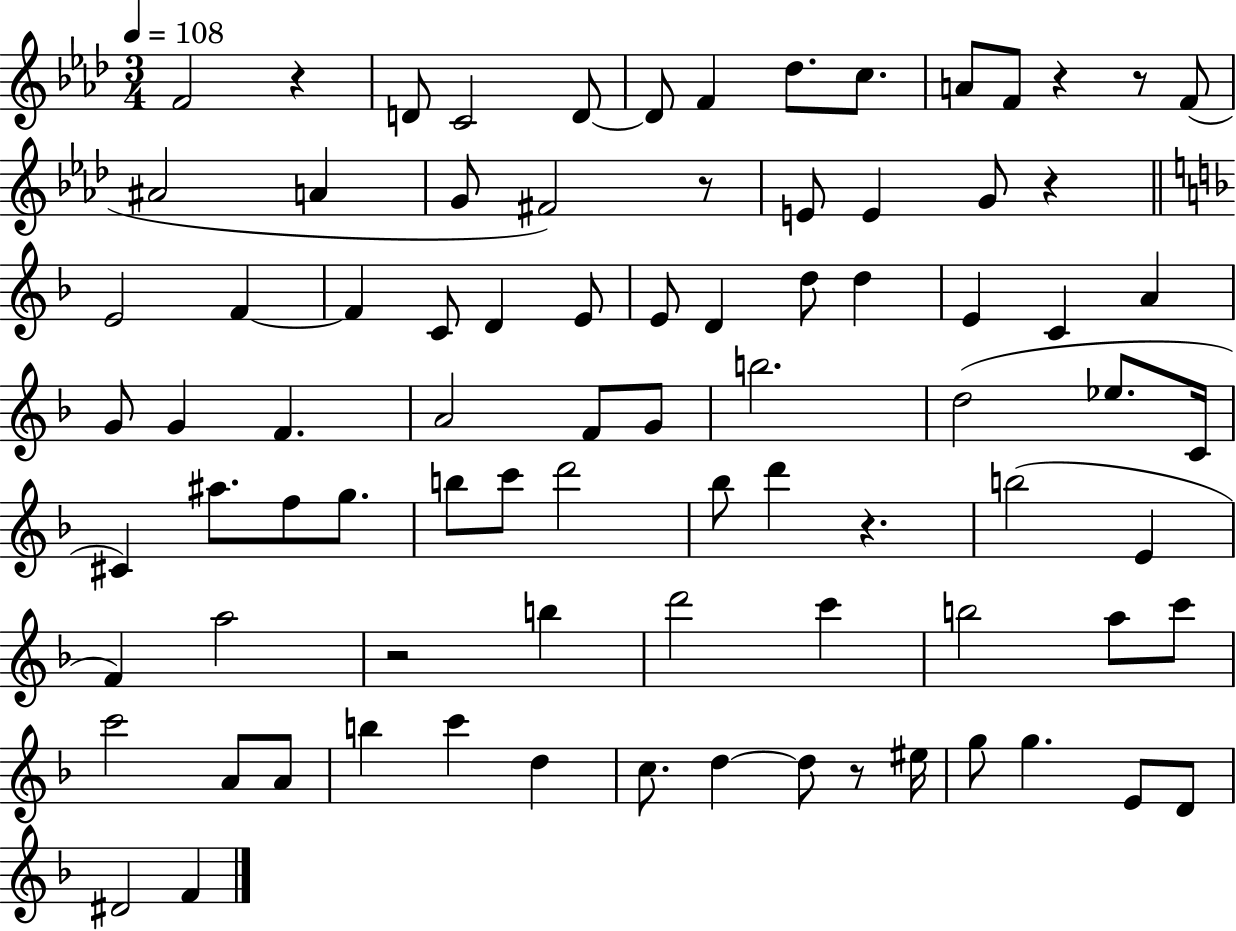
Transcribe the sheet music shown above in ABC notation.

X:1
T:
M:3/4
L:1/8
Q:1/4=108
K:Ab
F4 z2 | =D C4 =D- | =D F2 _d3/2 c3/2 | =A F z2 z (F |
^A4 =A2 | G ^F4) z | =E =E2 G z2 ||
K:F
E4 F2- | F2 C D2 E | E D2 d d2 | E2 C2 A2 |
G G2 F3 | A4 F G | =b6 | (d4 _e3/2 C/2 |
^C2) ^a3/2 f g3/2 | =b c' d'4 | b d'2 z3 | (=b4 E2 |
F2) a4 | z4 =b2 | d'4 c'2 | =b4 a c' |
c'4 A A | =b2 c'2 d2 | c3/2 d2- d z ^e/2 | g g3 E D |
^D4 F2 |]